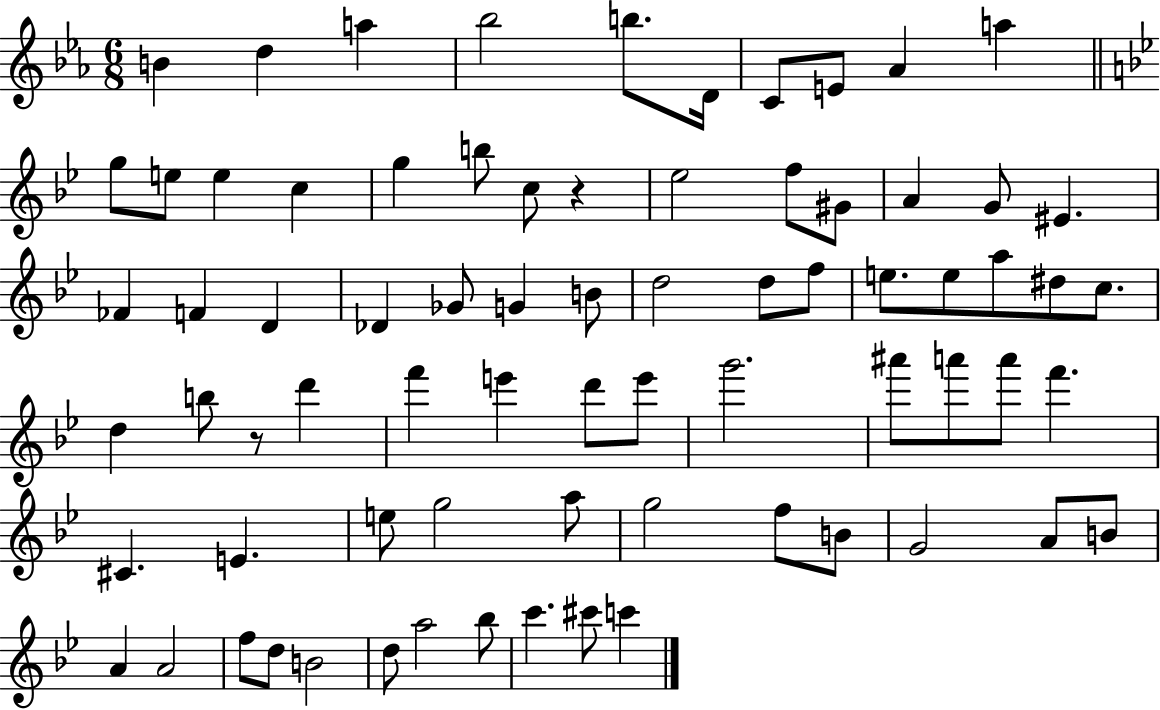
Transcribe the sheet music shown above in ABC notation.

X:1
T:
M:6/8
L:1/8
K:Eb
=B2 d2 =a2 | b4 =b3/2 D/2 | C =E A2 =a2 ||
K:Gm
g =e =e2 c2 | g2 =b c z2 | e4 f ^G | A2 G ^E3 |
_F2 =F2 D2 | _D2 _G =G2 =B | d4 d f | =e3/2 =e a ^d c3/2 |
d2 =b z d'2 | f'2 =e'2 d' =e' | g'6 | ^a' =a' =a' f'3 |
^C3 =E3 | =e g4 a | g4 f =B | G4 A =B |
A2 A4 | f d =B4 | d a4 b | c'3 ^c' =c'2 |]